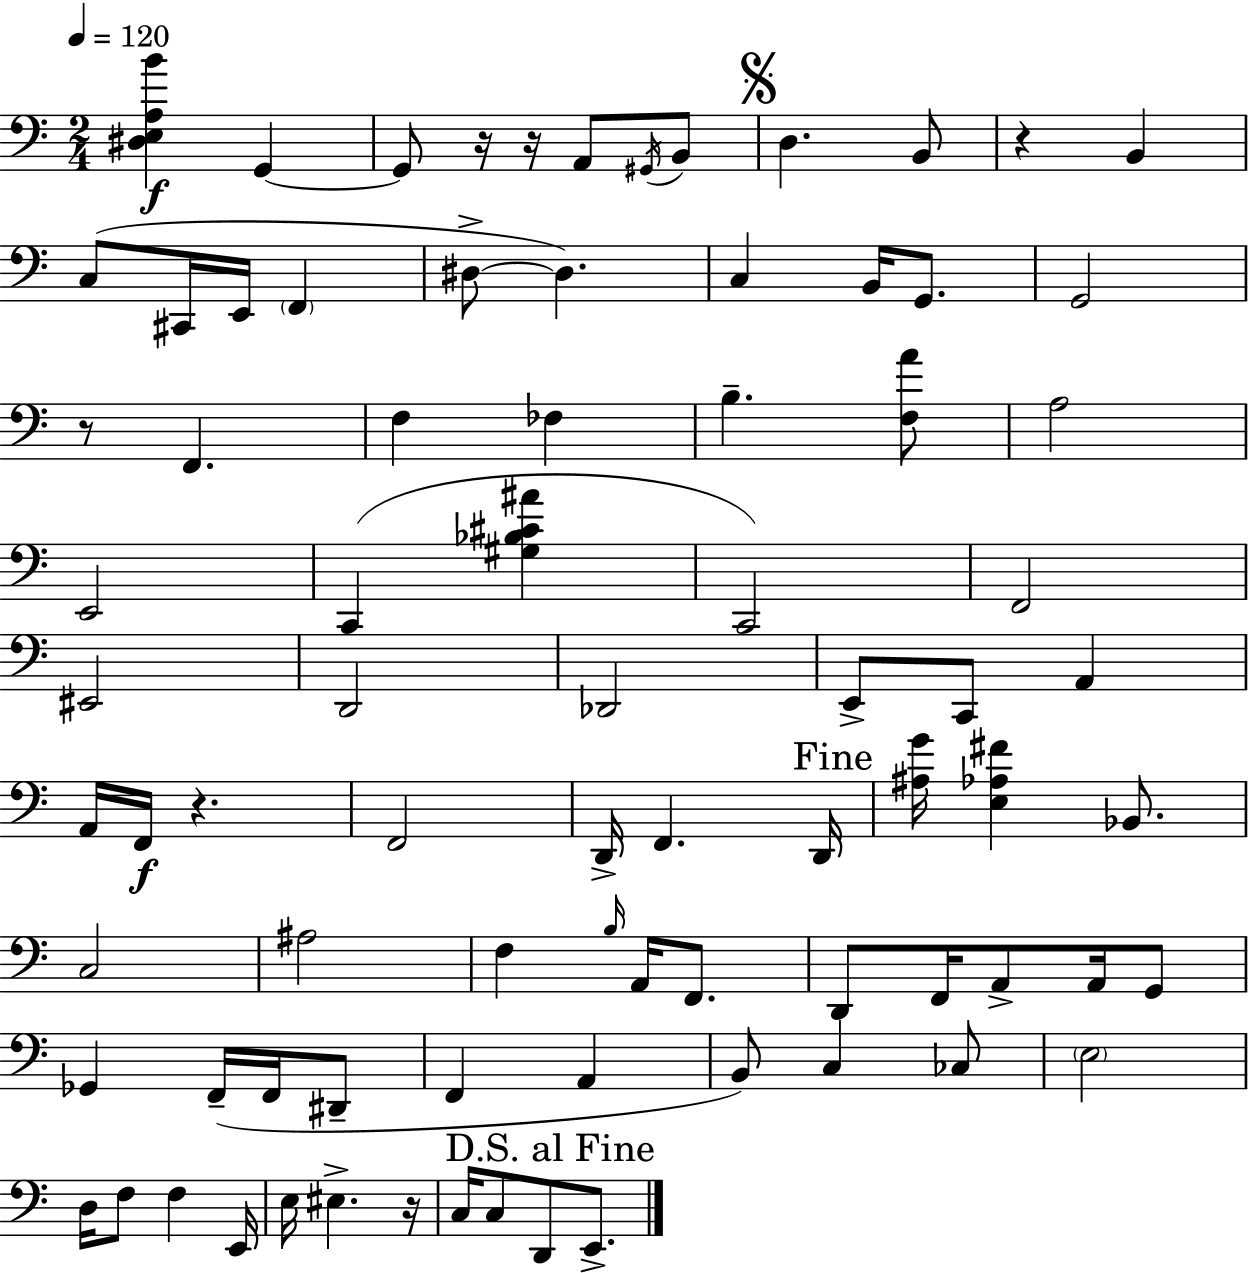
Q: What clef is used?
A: bass